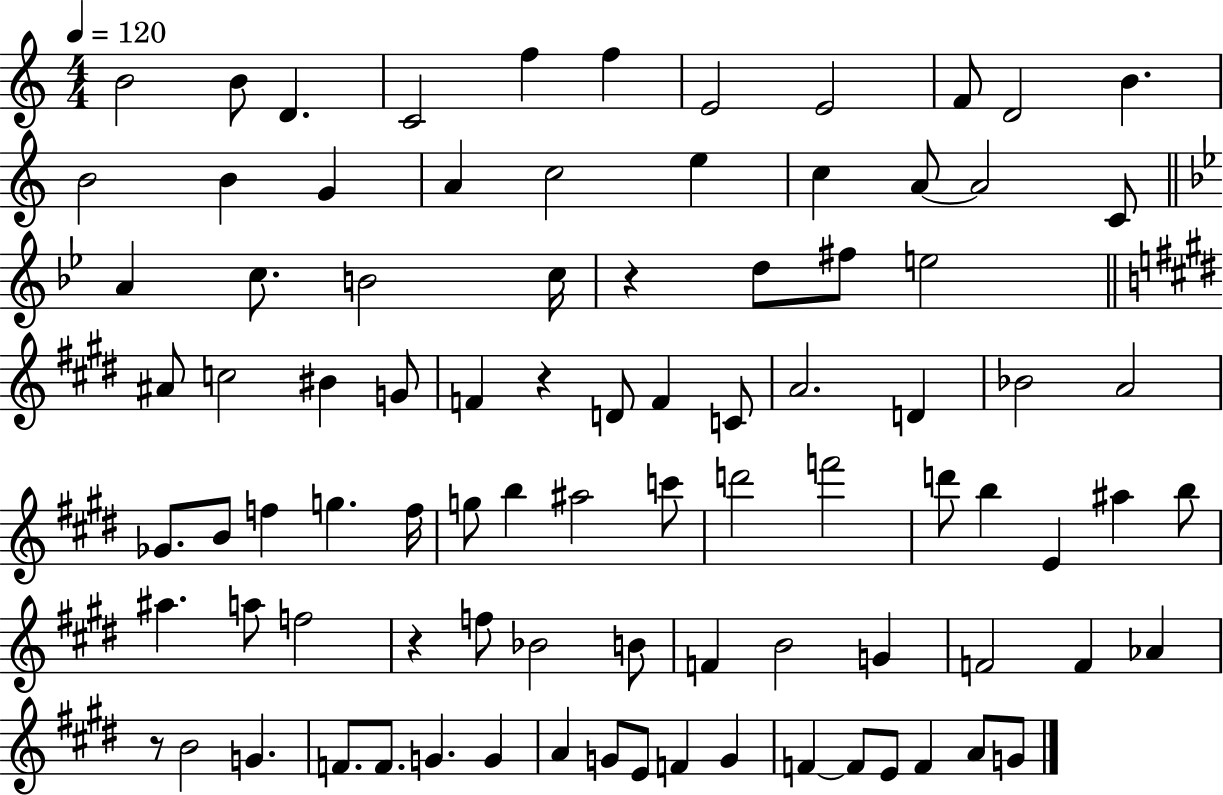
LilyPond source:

{
  \clef treble
  \numericTimeSignature
  \time 4/4
  \key c \major
  \tempo 4 = 120
  b'2 b'8 d'4. | c'2 f''4 f''4 | e'2 e'2 | f'8 d'2 b'4. | \break b'2 b'4 g'4 | a'4 c''2 e''4 | c''4 a'8~ a'2 c'8 | \bar "||" \break \key bes \major a'4 c''8. b'2 c''16 | r4 d''8 fis''8 e''2 | \bar "||" \break \key e \major ais'8 c''2 bis'4 g'8 | f'4 r4 d'8 f'4 c'8 | a'2. d'4 | bes'2 a'2 | \break ges'8. b'8 f''4 g''4. f''16 | g''8 b''4 ais''2 c'''8 | d'''2 f'''2 | d'''8 b''4 e'4 ais''4 b''8 | \break ais''4. a''8 f''2 | r4 f''8 bes'2 b'8 | f'4 b'2 g'4 | f'2 f'4 aes'4 | \break r8 b'2 g'4. | f'8. f'8. g'4. g'4 | a'4 g'8 e'8 f'4 g'4 | f'4~ f'8 e'8 f'4 a'8 g'8 | \break \bar "|."
}